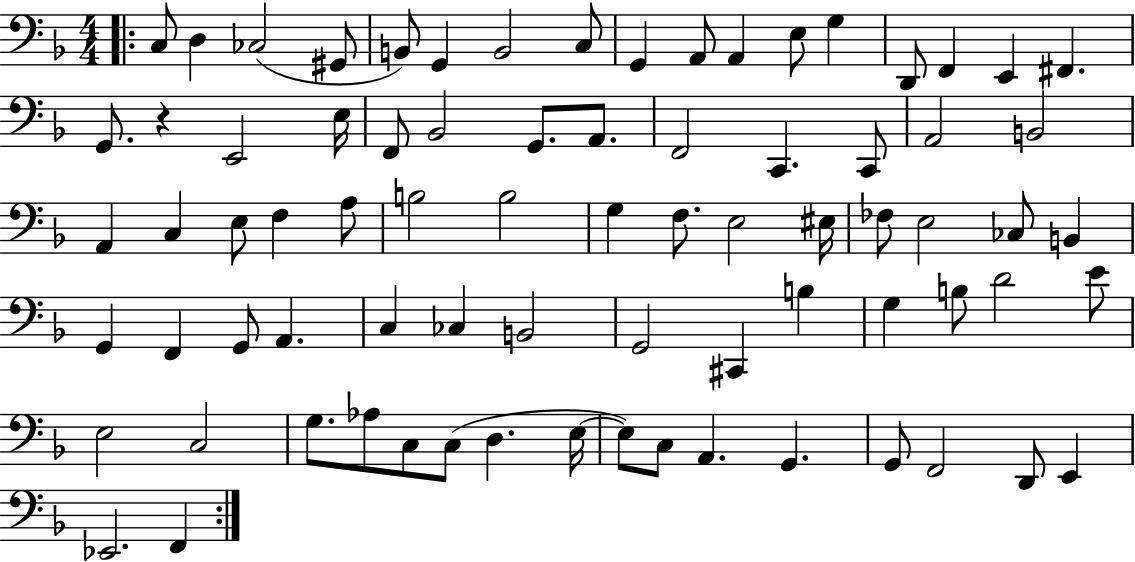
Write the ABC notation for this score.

X:1
T:
M:4/4
L:1/8
K:F clef=bass
|: C, D,2 (_C,4 ^G,, | =B,,) G,,2 =B,,4 C, | G,,2 A,, A,,2 E, G,2 | D,, F,,2 E,,2 ^F,,3 |
G,,3/2 z2 E,,4 E,/2 | F,, B,,4 G,,3/2 A,,3/2 | F,,4 C,,3 C,, | A,,4 =B,,4 |
A,,2 C,2 E, F,2 A, | =B,4 =B,4 | G,2 F,3/2 E,4 ^E,/2 | _F, E,4 _C, =B,,2 |
G,,2 F,,2 G,, A,,3 | C,2 _C,2 =B,,4 | G,,4 ^C,,2 =B,2 | G,2 =B, D4 E |
E,4 C,4 | G,3/2 _A, C, (C, D,3 E,/2- | E,) C, A,,3 G,,3 | G,, F,,4 D,, E,,2 |
_E,,6 F,,2 :|